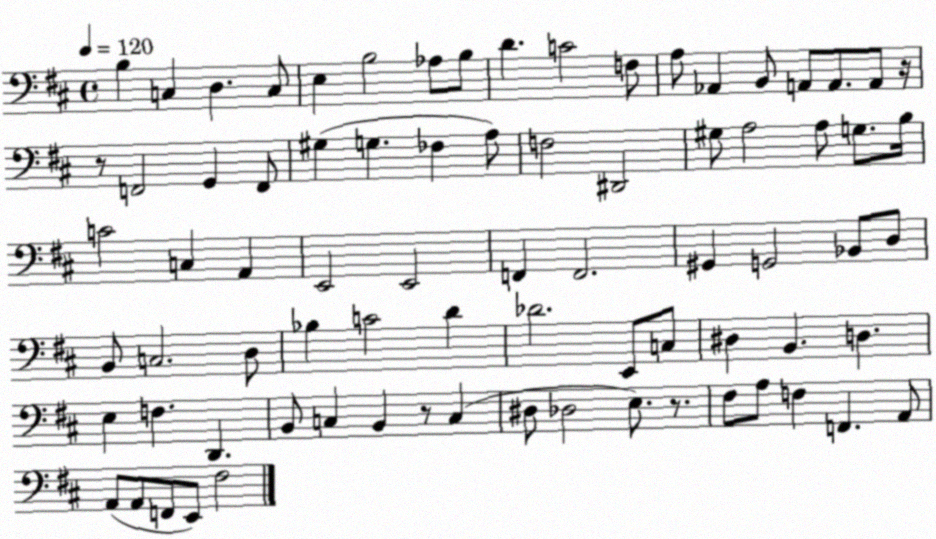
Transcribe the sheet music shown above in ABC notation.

X:1
T:
M:C
L:1/8
Q:1/4=120
K:D clef=bass
B,2 =C,2 D,3 =C, | E,2 B,4 _A, B, | D3 =C4 =F, | A, _A,,2 B,, =A,, =A,,3/2 =A,, z/2 |
z =F,,4 G,,2 =F,, | (^G,2 =G,3 _F,2 A,) | =F,4 ^D,,4 | ^G, A,4 A, =G,3/2 B,/2 |
=C4 =C,2 A,,2 | E,,4 E,,4 | =F,,2 =F,,6 | ^G,,2 =G,,4 _B,, D, |
B,, =C,6 D, | _B,2 =C4 D2 | _D6 E,, =C, | ^D,2 B,,3 =D,3 |
E,2 =F,3 D,,3 | B,, =C,2 B,,2 z (=C,2 | ^D, _D,4 E,3/2) z3/2 | F, A, =F,2 =F,,3 A,, |
(A,, A,, =F,, E,,) ^F,4 |]